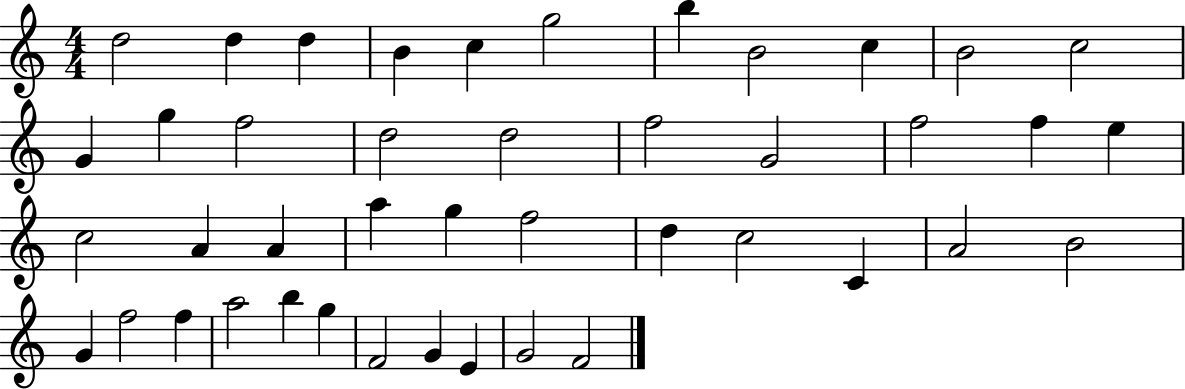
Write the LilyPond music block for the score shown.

{
  \clef treble
  \numericTimeSignature
  \time 4/4
  \key c \major
  d''2 d''4 d''4 | b'4 c''4 g''2 | b''4 b'2 c''4 | b'2 c''2 | \break g'4 g''4 f''2 | d''2 d''2 | f''2 g'2 | f''2 f''4 e''4 | \break c''2 a'4 a'4 | a''4 g''4 f''2 | d''4 c''2 c'4 | a'2 b'2 | \break g'4 f''2 f''4 | a''2 b''4 g''4 | f'2 g'4 e'4 | g'2 f'2 | \break \bar "|."
}